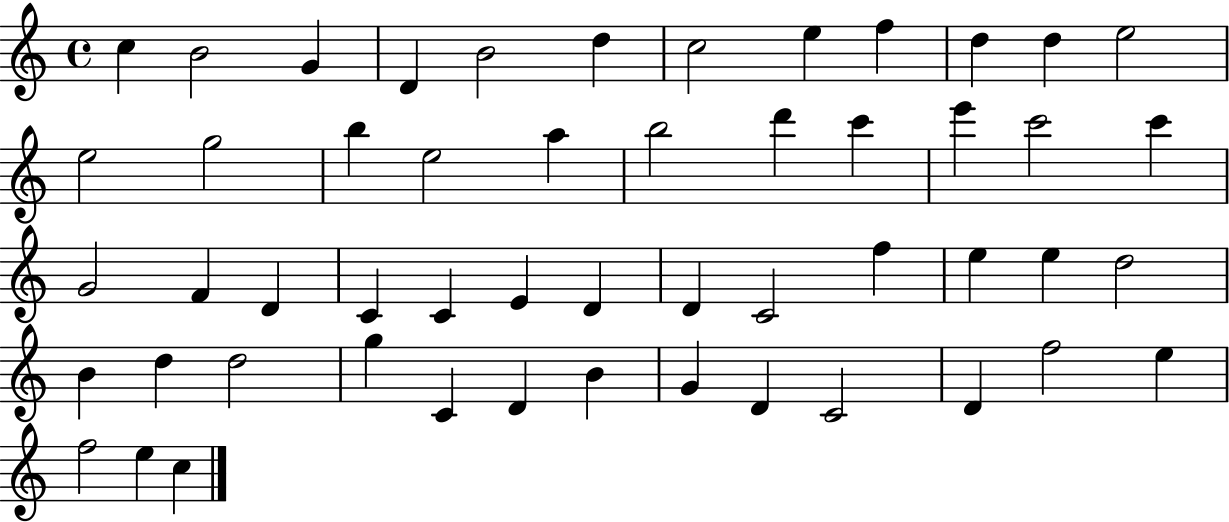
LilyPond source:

{
  \clef treble
  \time 4/4
  \defaultTimeSignature
  \key c \major
  c''4 b'2 g'4 | d'4 b'2 d''4 | c''2 e''4 f''4 | d''4 d''4 e''2 | \break e''2 g''2 | b''4 e''2 a''4 | b''2 d'''4 c'''4 | e'''4 c'''2 c'''4 | \break g'2 f'4 d'4 | c'4 c'4 e'4 d'4 | d'4 c'2 f''4 | e''4 e''4 d''2 | \break b'4 d''4 d''2 | g''4 c'4 d'4 b'4 | g'4 d'4 c'2 | d'4 f''2 e''4 | \break f''2 e''4 c''4 | \bar "|."
}